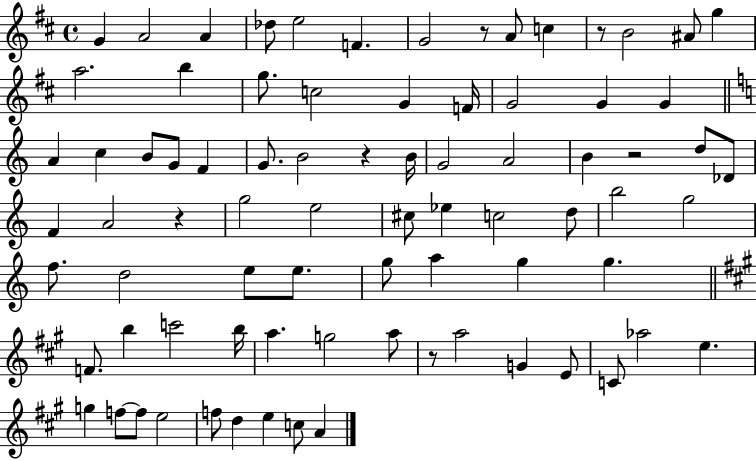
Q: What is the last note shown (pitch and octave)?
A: A4